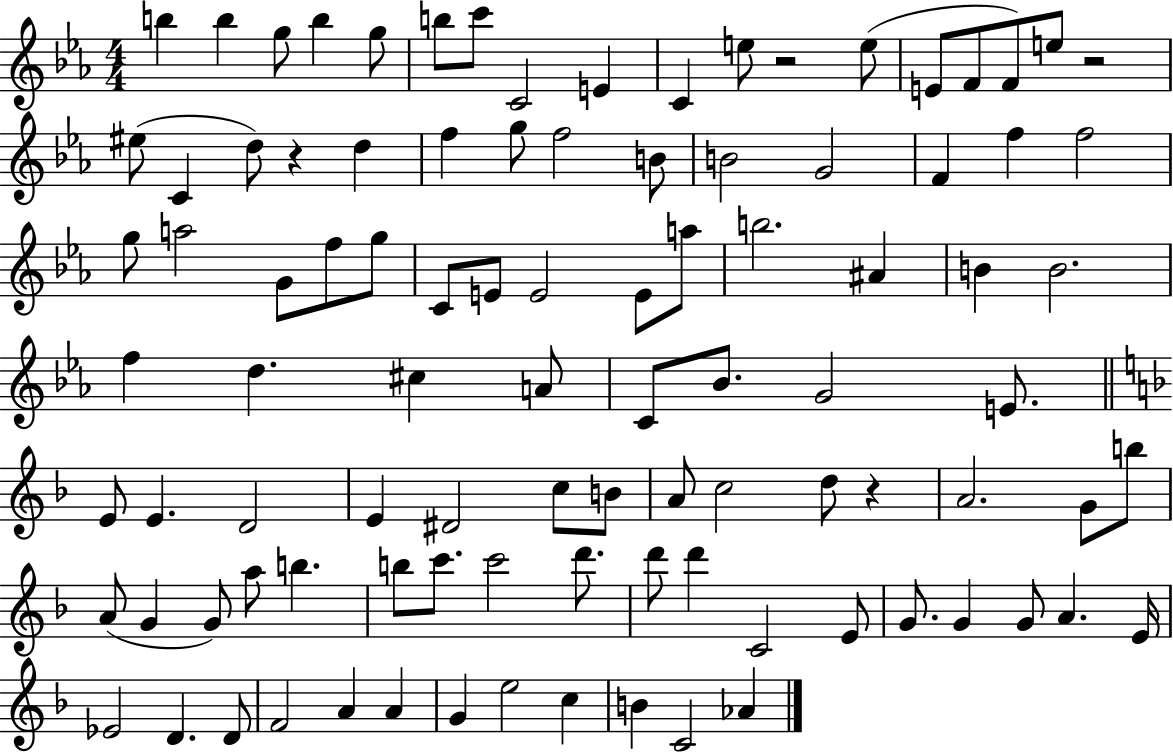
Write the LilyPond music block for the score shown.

{
  \clef treble
  \numericTimeSignature
  \time 4/4
  \key ees \major
  b''4 b''4 g''8 b''4 g''8 | b''8 c'''8 c'2 e'4 | c'4 e''8 r2 e''8( | e'8 f'8 f'8) e''8 r2 | \break eis''8( c'4 d''8) r4 d''4 | f''4 g''8 f''2 b'8 | b'2 g'2 | f'4 f''4 f''2 | \break g''8 a''2 g'8 f''8 g''8 | c'8 e'8 e'2 e'8 a''8 | b''2. ais'4 | b'4 b'2. | \break f''4 d''4. cis''4 a'8 | c'8 bes'8. g'2 e'8. | \bar "||" \break \key f \major e'8 e'4. d'2 | e'4 dis'2 c''8 b'8 | a'8 c''2 d''8 r4 | a'2. g'8 b''8 | \break a'8( g'4 g'8) a''8 b''4. | b''8 c'''8. c'''2 d'''8. | d'''8 d'''4 c'2 e'8 | g'8. g'4 g'8 a'4. e'16 | \break ees'2 d'4. d'8 | f'2 a'4 a'4 | g'4 e''2 c''4 | b'4 c'2 aes'4 | \break \bar "|."
}